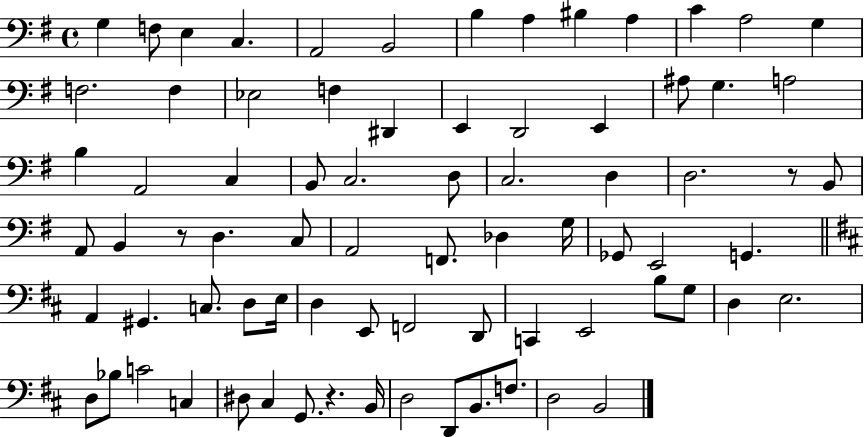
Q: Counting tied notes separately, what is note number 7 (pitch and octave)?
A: B3